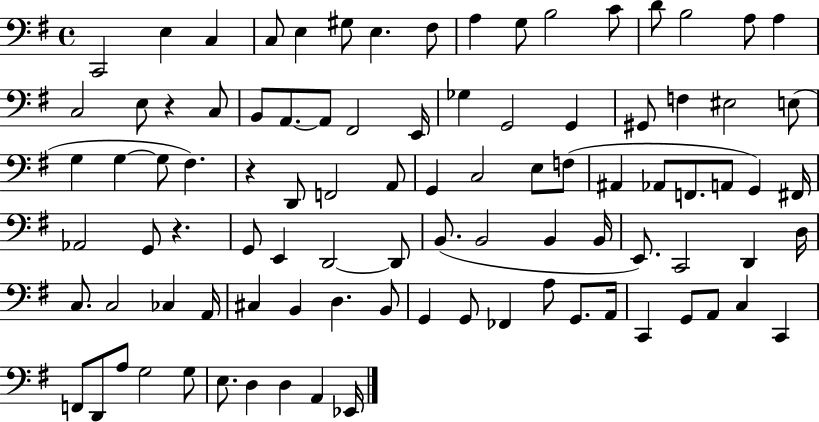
X:1
T:
M:C
L:1/8
K:G clef=bass
C,,4 E,2 C,2 | C, E,2 ^G, E,3 F, | A,2 G, B,4 C | D B,4 A, A,2 |
C,4 E, z2 C, | B,, A,,3/2- A,, F,,4 E,,/2 | _G,2 =G,,4 =G,,2 | ^G,, =F,2 ^E,4 (=E, |
G,2 G,2- G, F,3) | z2 D,, =F,,4 A,, | G,,2 C,4 E, (=F, | ^A,,2 _A,, =F,,3/2 =A,, G,,2) ^F,,/2 |
_A,,4 G,, z3 | G,, E,,2 D,,4- D,, | (B,,3/2 B,,4 B,,2 B,,/2 | E,,3/2) C,,4 D,,2 D,/2 |
C,3/2 C,4 _C,2 A,,/2 | ^C,2 B,,2 D,3 B,, | G,,2 G,, _F,,2 A, G,,3/2 A,,/2 | C,,2 G,, A,, C,2 C,,2 |
=F,, D,, A, G,4 G, | E,3/2 D,2 D,2 A,,2 _E,,/2 |]